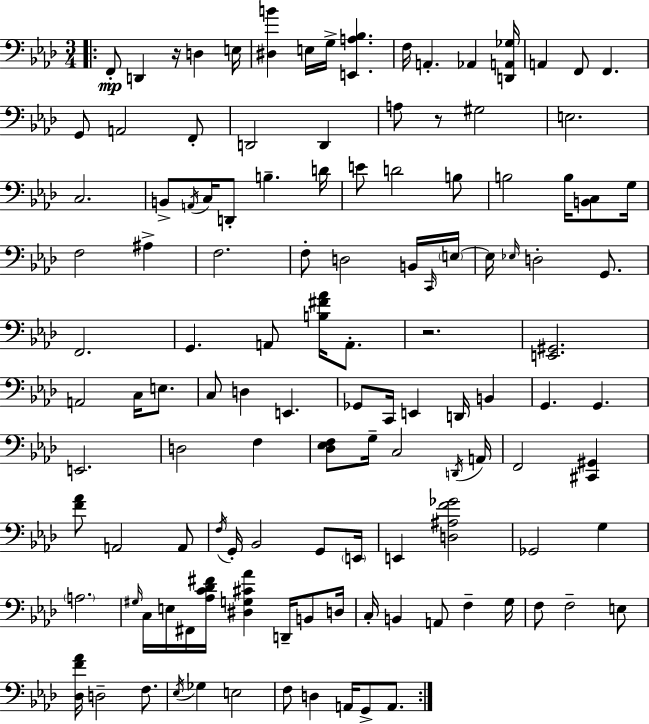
F2/e D2/q R/s D3/q E3/s [D#3,B4]/q E3/s G3/s [E2,A3,Bb3]/q. F3/s A2/q. Ab2/q [D2,A2,Gb3]/s A2/q F2/e F2/q. G2/e A2/h F2/e D2/h D2/q A3/e R/e G#3/h E3/h. C3/h. B2/e {A2/s} C3/s D2/e B3/q. D4/s E4/e D4/h B3/e B3/h B3/s [B2,C3]/e G3/s F3/h A#3/q F3/h. F3/e D3/h B2/s {C2/s} E3/s E3/s {Eb3/s} D3/h G2/e. F2/h. G2/q. A2/e [B3,F#4,Ab4]/s A2/e. R/h. [E2,G#2]/h. A2/h C3/s E3/e. C3/e D3/q E2/q. Gb2/e C2/s E2/q D2/s B2/q G2/q. G2/q. E2/h. D3/h F3/q [Db3,Eb3,F3]/e G3/s C3/h {D2/s} A2/s F2/h [C#2,G#2]/q [F4,Ab4]/e A2/h A2/e {F3/s} G2/s Bb2/h G2/e E2/s E2/q [D3,A#3,F4,Gb4]/h Gb2/h G3/q A3/h. {G#3/s} C3/s E3/s F#2/s [Ab3,C4,Db4,F#4]/s [D#3,G3,C#4,Ab4]/q D2/s B2/e D3/s C3/s B2/q A2/e F3/q G3/s F3/e F3/h E3/e [Db3,F4,Ab4]/s D3/h F3/e. {Eb3/s} Gb3/q E3/h F3/e D3/q A2/s G2/e A2/e.